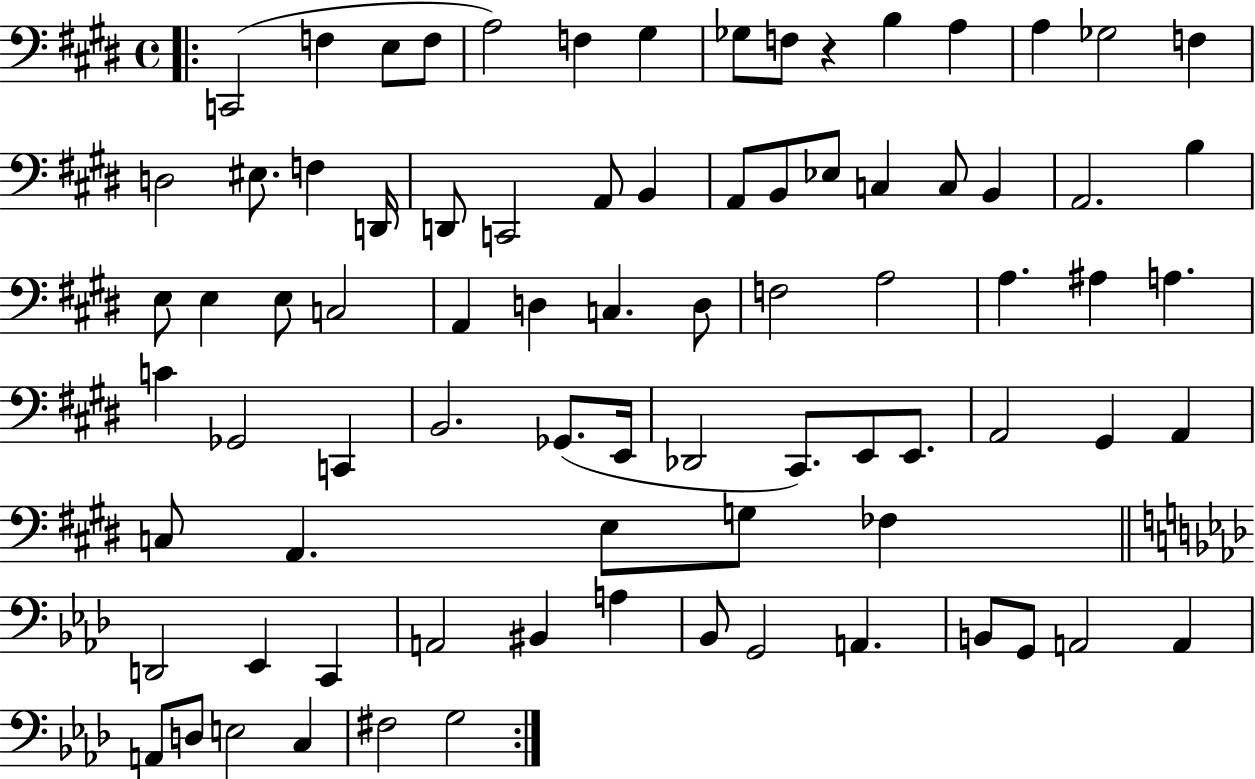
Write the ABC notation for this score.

X:1
T:
M:C
L:1/8
K:E clef=bass
|: (=C,,4 =F,2 E, =F, | A,4) =F,2 G,2 | _G, =F, z2 B,2 A,2 | A,2 _G,4 =F,2 |
=D,4 ^E,3/2 =F,2 =D,,/2 | =D,, =C,,4 A,, B,,2 | A,, B,, _E, =C,2 =C, B,,2 | A,,6 B,2 |
E, E,2 E, =C,4 | A,,2 =D,2 =C,3 =D, | =F,4 A,4 | A,3 ^A,2 =A,3 |
=C2 _G,,4 =C,,2 | B,,6 (_G,,3/2 E,,/2 | _D,,4 C,,3/2) E,, E,,3/2 | A,,4 G,,2 A,,2 |
=C, A,,3 E, =G, _F,2 ||
K:Ab clef=bass
=D,,4 E,,2 C,,2 | =A,,4 ^B,,2 =A,2 | B,, G,,4 =A,,3 | =B,, G,, =A,,4 =A,,2 |
=A,, =D, =E,4 C,2 | ^F,4 G,4 :|